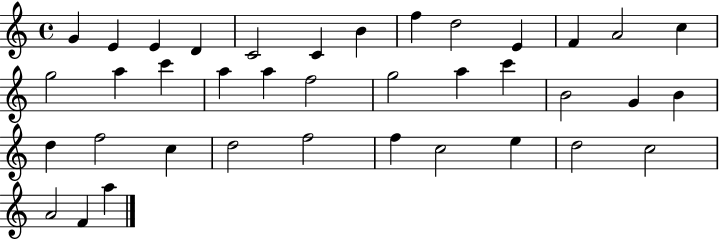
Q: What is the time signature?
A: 4/4